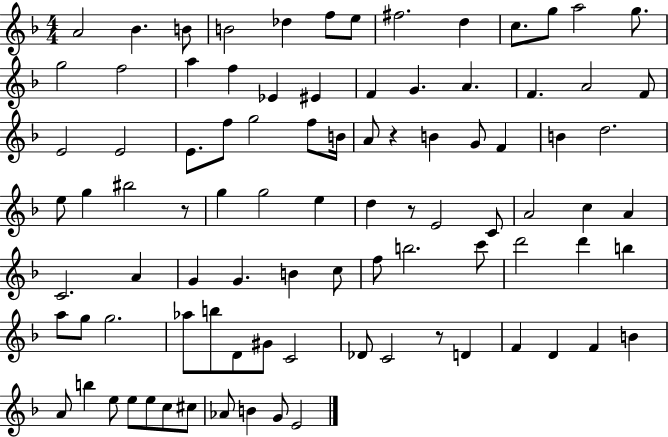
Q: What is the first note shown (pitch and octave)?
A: A4